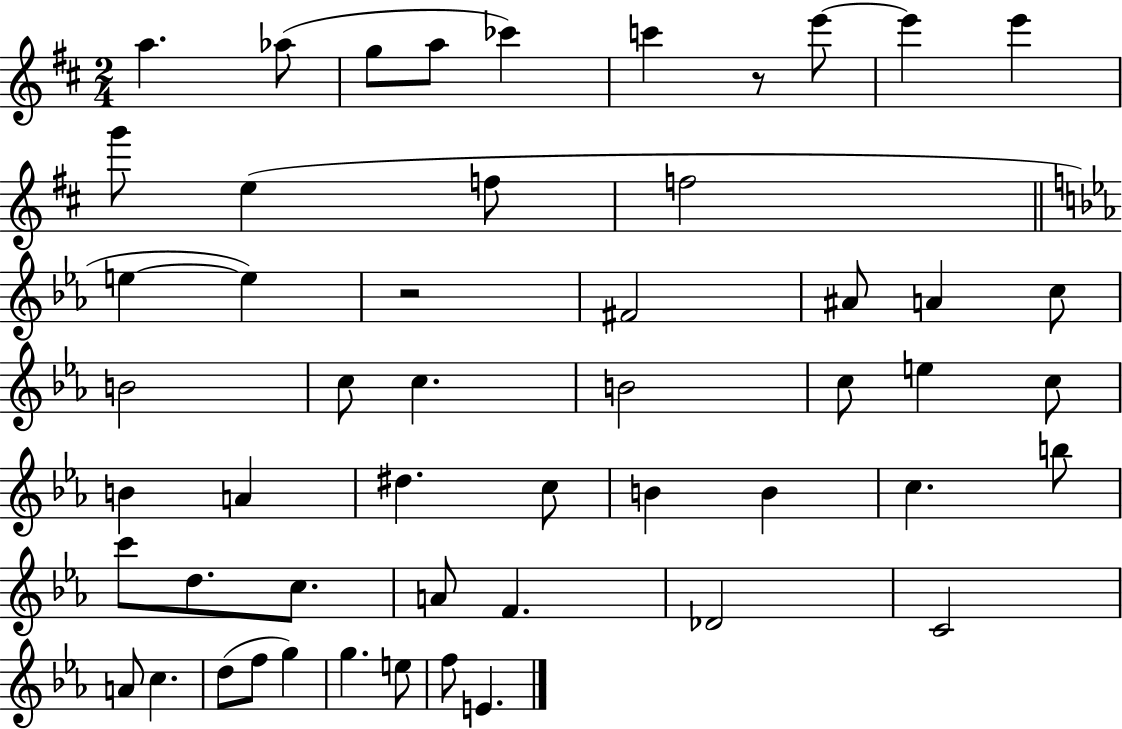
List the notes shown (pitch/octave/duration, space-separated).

A5/q. Ab5/e G5/e A5/e Cb6/q C6/q R/e E6/e E6/q E6/q G6/e E5/q F5/e F5/h E5/q E5/q R/h F#4/h A#4/e A4/q C5/e B4/h C5/e C5/q. B4/h C5/e E5/q C5/e B4/q A4/q D#5/q. C5/e B4/q B4/q C5/q. B5/e C6/e D5/e. C5/e. A4/e F4/q. Db4/h C4/h A4/e C5/q. D5/e F5/e G5/q G5/q. E5/e F5/e E4/q.